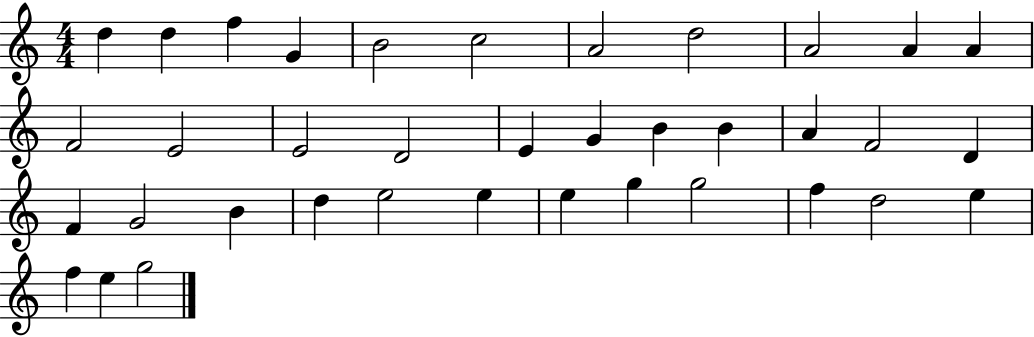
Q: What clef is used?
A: treble